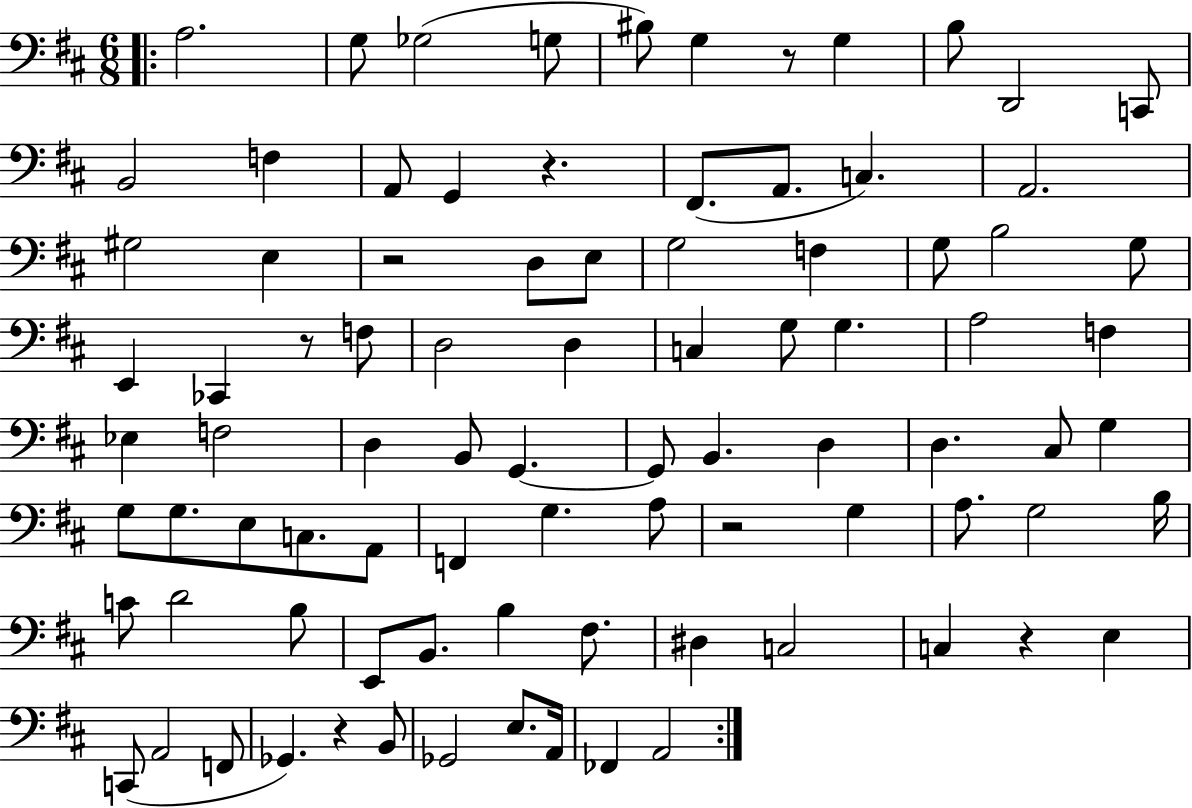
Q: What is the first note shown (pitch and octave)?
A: A3